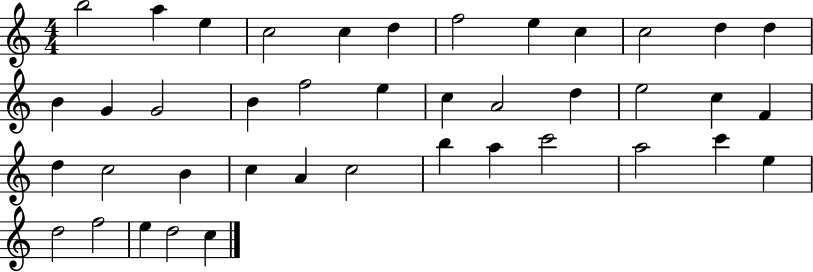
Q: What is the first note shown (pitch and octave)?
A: B5